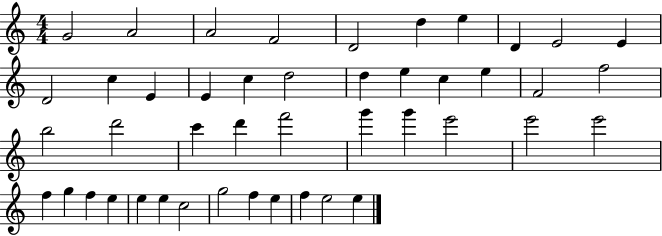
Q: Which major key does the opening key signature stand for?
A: C major